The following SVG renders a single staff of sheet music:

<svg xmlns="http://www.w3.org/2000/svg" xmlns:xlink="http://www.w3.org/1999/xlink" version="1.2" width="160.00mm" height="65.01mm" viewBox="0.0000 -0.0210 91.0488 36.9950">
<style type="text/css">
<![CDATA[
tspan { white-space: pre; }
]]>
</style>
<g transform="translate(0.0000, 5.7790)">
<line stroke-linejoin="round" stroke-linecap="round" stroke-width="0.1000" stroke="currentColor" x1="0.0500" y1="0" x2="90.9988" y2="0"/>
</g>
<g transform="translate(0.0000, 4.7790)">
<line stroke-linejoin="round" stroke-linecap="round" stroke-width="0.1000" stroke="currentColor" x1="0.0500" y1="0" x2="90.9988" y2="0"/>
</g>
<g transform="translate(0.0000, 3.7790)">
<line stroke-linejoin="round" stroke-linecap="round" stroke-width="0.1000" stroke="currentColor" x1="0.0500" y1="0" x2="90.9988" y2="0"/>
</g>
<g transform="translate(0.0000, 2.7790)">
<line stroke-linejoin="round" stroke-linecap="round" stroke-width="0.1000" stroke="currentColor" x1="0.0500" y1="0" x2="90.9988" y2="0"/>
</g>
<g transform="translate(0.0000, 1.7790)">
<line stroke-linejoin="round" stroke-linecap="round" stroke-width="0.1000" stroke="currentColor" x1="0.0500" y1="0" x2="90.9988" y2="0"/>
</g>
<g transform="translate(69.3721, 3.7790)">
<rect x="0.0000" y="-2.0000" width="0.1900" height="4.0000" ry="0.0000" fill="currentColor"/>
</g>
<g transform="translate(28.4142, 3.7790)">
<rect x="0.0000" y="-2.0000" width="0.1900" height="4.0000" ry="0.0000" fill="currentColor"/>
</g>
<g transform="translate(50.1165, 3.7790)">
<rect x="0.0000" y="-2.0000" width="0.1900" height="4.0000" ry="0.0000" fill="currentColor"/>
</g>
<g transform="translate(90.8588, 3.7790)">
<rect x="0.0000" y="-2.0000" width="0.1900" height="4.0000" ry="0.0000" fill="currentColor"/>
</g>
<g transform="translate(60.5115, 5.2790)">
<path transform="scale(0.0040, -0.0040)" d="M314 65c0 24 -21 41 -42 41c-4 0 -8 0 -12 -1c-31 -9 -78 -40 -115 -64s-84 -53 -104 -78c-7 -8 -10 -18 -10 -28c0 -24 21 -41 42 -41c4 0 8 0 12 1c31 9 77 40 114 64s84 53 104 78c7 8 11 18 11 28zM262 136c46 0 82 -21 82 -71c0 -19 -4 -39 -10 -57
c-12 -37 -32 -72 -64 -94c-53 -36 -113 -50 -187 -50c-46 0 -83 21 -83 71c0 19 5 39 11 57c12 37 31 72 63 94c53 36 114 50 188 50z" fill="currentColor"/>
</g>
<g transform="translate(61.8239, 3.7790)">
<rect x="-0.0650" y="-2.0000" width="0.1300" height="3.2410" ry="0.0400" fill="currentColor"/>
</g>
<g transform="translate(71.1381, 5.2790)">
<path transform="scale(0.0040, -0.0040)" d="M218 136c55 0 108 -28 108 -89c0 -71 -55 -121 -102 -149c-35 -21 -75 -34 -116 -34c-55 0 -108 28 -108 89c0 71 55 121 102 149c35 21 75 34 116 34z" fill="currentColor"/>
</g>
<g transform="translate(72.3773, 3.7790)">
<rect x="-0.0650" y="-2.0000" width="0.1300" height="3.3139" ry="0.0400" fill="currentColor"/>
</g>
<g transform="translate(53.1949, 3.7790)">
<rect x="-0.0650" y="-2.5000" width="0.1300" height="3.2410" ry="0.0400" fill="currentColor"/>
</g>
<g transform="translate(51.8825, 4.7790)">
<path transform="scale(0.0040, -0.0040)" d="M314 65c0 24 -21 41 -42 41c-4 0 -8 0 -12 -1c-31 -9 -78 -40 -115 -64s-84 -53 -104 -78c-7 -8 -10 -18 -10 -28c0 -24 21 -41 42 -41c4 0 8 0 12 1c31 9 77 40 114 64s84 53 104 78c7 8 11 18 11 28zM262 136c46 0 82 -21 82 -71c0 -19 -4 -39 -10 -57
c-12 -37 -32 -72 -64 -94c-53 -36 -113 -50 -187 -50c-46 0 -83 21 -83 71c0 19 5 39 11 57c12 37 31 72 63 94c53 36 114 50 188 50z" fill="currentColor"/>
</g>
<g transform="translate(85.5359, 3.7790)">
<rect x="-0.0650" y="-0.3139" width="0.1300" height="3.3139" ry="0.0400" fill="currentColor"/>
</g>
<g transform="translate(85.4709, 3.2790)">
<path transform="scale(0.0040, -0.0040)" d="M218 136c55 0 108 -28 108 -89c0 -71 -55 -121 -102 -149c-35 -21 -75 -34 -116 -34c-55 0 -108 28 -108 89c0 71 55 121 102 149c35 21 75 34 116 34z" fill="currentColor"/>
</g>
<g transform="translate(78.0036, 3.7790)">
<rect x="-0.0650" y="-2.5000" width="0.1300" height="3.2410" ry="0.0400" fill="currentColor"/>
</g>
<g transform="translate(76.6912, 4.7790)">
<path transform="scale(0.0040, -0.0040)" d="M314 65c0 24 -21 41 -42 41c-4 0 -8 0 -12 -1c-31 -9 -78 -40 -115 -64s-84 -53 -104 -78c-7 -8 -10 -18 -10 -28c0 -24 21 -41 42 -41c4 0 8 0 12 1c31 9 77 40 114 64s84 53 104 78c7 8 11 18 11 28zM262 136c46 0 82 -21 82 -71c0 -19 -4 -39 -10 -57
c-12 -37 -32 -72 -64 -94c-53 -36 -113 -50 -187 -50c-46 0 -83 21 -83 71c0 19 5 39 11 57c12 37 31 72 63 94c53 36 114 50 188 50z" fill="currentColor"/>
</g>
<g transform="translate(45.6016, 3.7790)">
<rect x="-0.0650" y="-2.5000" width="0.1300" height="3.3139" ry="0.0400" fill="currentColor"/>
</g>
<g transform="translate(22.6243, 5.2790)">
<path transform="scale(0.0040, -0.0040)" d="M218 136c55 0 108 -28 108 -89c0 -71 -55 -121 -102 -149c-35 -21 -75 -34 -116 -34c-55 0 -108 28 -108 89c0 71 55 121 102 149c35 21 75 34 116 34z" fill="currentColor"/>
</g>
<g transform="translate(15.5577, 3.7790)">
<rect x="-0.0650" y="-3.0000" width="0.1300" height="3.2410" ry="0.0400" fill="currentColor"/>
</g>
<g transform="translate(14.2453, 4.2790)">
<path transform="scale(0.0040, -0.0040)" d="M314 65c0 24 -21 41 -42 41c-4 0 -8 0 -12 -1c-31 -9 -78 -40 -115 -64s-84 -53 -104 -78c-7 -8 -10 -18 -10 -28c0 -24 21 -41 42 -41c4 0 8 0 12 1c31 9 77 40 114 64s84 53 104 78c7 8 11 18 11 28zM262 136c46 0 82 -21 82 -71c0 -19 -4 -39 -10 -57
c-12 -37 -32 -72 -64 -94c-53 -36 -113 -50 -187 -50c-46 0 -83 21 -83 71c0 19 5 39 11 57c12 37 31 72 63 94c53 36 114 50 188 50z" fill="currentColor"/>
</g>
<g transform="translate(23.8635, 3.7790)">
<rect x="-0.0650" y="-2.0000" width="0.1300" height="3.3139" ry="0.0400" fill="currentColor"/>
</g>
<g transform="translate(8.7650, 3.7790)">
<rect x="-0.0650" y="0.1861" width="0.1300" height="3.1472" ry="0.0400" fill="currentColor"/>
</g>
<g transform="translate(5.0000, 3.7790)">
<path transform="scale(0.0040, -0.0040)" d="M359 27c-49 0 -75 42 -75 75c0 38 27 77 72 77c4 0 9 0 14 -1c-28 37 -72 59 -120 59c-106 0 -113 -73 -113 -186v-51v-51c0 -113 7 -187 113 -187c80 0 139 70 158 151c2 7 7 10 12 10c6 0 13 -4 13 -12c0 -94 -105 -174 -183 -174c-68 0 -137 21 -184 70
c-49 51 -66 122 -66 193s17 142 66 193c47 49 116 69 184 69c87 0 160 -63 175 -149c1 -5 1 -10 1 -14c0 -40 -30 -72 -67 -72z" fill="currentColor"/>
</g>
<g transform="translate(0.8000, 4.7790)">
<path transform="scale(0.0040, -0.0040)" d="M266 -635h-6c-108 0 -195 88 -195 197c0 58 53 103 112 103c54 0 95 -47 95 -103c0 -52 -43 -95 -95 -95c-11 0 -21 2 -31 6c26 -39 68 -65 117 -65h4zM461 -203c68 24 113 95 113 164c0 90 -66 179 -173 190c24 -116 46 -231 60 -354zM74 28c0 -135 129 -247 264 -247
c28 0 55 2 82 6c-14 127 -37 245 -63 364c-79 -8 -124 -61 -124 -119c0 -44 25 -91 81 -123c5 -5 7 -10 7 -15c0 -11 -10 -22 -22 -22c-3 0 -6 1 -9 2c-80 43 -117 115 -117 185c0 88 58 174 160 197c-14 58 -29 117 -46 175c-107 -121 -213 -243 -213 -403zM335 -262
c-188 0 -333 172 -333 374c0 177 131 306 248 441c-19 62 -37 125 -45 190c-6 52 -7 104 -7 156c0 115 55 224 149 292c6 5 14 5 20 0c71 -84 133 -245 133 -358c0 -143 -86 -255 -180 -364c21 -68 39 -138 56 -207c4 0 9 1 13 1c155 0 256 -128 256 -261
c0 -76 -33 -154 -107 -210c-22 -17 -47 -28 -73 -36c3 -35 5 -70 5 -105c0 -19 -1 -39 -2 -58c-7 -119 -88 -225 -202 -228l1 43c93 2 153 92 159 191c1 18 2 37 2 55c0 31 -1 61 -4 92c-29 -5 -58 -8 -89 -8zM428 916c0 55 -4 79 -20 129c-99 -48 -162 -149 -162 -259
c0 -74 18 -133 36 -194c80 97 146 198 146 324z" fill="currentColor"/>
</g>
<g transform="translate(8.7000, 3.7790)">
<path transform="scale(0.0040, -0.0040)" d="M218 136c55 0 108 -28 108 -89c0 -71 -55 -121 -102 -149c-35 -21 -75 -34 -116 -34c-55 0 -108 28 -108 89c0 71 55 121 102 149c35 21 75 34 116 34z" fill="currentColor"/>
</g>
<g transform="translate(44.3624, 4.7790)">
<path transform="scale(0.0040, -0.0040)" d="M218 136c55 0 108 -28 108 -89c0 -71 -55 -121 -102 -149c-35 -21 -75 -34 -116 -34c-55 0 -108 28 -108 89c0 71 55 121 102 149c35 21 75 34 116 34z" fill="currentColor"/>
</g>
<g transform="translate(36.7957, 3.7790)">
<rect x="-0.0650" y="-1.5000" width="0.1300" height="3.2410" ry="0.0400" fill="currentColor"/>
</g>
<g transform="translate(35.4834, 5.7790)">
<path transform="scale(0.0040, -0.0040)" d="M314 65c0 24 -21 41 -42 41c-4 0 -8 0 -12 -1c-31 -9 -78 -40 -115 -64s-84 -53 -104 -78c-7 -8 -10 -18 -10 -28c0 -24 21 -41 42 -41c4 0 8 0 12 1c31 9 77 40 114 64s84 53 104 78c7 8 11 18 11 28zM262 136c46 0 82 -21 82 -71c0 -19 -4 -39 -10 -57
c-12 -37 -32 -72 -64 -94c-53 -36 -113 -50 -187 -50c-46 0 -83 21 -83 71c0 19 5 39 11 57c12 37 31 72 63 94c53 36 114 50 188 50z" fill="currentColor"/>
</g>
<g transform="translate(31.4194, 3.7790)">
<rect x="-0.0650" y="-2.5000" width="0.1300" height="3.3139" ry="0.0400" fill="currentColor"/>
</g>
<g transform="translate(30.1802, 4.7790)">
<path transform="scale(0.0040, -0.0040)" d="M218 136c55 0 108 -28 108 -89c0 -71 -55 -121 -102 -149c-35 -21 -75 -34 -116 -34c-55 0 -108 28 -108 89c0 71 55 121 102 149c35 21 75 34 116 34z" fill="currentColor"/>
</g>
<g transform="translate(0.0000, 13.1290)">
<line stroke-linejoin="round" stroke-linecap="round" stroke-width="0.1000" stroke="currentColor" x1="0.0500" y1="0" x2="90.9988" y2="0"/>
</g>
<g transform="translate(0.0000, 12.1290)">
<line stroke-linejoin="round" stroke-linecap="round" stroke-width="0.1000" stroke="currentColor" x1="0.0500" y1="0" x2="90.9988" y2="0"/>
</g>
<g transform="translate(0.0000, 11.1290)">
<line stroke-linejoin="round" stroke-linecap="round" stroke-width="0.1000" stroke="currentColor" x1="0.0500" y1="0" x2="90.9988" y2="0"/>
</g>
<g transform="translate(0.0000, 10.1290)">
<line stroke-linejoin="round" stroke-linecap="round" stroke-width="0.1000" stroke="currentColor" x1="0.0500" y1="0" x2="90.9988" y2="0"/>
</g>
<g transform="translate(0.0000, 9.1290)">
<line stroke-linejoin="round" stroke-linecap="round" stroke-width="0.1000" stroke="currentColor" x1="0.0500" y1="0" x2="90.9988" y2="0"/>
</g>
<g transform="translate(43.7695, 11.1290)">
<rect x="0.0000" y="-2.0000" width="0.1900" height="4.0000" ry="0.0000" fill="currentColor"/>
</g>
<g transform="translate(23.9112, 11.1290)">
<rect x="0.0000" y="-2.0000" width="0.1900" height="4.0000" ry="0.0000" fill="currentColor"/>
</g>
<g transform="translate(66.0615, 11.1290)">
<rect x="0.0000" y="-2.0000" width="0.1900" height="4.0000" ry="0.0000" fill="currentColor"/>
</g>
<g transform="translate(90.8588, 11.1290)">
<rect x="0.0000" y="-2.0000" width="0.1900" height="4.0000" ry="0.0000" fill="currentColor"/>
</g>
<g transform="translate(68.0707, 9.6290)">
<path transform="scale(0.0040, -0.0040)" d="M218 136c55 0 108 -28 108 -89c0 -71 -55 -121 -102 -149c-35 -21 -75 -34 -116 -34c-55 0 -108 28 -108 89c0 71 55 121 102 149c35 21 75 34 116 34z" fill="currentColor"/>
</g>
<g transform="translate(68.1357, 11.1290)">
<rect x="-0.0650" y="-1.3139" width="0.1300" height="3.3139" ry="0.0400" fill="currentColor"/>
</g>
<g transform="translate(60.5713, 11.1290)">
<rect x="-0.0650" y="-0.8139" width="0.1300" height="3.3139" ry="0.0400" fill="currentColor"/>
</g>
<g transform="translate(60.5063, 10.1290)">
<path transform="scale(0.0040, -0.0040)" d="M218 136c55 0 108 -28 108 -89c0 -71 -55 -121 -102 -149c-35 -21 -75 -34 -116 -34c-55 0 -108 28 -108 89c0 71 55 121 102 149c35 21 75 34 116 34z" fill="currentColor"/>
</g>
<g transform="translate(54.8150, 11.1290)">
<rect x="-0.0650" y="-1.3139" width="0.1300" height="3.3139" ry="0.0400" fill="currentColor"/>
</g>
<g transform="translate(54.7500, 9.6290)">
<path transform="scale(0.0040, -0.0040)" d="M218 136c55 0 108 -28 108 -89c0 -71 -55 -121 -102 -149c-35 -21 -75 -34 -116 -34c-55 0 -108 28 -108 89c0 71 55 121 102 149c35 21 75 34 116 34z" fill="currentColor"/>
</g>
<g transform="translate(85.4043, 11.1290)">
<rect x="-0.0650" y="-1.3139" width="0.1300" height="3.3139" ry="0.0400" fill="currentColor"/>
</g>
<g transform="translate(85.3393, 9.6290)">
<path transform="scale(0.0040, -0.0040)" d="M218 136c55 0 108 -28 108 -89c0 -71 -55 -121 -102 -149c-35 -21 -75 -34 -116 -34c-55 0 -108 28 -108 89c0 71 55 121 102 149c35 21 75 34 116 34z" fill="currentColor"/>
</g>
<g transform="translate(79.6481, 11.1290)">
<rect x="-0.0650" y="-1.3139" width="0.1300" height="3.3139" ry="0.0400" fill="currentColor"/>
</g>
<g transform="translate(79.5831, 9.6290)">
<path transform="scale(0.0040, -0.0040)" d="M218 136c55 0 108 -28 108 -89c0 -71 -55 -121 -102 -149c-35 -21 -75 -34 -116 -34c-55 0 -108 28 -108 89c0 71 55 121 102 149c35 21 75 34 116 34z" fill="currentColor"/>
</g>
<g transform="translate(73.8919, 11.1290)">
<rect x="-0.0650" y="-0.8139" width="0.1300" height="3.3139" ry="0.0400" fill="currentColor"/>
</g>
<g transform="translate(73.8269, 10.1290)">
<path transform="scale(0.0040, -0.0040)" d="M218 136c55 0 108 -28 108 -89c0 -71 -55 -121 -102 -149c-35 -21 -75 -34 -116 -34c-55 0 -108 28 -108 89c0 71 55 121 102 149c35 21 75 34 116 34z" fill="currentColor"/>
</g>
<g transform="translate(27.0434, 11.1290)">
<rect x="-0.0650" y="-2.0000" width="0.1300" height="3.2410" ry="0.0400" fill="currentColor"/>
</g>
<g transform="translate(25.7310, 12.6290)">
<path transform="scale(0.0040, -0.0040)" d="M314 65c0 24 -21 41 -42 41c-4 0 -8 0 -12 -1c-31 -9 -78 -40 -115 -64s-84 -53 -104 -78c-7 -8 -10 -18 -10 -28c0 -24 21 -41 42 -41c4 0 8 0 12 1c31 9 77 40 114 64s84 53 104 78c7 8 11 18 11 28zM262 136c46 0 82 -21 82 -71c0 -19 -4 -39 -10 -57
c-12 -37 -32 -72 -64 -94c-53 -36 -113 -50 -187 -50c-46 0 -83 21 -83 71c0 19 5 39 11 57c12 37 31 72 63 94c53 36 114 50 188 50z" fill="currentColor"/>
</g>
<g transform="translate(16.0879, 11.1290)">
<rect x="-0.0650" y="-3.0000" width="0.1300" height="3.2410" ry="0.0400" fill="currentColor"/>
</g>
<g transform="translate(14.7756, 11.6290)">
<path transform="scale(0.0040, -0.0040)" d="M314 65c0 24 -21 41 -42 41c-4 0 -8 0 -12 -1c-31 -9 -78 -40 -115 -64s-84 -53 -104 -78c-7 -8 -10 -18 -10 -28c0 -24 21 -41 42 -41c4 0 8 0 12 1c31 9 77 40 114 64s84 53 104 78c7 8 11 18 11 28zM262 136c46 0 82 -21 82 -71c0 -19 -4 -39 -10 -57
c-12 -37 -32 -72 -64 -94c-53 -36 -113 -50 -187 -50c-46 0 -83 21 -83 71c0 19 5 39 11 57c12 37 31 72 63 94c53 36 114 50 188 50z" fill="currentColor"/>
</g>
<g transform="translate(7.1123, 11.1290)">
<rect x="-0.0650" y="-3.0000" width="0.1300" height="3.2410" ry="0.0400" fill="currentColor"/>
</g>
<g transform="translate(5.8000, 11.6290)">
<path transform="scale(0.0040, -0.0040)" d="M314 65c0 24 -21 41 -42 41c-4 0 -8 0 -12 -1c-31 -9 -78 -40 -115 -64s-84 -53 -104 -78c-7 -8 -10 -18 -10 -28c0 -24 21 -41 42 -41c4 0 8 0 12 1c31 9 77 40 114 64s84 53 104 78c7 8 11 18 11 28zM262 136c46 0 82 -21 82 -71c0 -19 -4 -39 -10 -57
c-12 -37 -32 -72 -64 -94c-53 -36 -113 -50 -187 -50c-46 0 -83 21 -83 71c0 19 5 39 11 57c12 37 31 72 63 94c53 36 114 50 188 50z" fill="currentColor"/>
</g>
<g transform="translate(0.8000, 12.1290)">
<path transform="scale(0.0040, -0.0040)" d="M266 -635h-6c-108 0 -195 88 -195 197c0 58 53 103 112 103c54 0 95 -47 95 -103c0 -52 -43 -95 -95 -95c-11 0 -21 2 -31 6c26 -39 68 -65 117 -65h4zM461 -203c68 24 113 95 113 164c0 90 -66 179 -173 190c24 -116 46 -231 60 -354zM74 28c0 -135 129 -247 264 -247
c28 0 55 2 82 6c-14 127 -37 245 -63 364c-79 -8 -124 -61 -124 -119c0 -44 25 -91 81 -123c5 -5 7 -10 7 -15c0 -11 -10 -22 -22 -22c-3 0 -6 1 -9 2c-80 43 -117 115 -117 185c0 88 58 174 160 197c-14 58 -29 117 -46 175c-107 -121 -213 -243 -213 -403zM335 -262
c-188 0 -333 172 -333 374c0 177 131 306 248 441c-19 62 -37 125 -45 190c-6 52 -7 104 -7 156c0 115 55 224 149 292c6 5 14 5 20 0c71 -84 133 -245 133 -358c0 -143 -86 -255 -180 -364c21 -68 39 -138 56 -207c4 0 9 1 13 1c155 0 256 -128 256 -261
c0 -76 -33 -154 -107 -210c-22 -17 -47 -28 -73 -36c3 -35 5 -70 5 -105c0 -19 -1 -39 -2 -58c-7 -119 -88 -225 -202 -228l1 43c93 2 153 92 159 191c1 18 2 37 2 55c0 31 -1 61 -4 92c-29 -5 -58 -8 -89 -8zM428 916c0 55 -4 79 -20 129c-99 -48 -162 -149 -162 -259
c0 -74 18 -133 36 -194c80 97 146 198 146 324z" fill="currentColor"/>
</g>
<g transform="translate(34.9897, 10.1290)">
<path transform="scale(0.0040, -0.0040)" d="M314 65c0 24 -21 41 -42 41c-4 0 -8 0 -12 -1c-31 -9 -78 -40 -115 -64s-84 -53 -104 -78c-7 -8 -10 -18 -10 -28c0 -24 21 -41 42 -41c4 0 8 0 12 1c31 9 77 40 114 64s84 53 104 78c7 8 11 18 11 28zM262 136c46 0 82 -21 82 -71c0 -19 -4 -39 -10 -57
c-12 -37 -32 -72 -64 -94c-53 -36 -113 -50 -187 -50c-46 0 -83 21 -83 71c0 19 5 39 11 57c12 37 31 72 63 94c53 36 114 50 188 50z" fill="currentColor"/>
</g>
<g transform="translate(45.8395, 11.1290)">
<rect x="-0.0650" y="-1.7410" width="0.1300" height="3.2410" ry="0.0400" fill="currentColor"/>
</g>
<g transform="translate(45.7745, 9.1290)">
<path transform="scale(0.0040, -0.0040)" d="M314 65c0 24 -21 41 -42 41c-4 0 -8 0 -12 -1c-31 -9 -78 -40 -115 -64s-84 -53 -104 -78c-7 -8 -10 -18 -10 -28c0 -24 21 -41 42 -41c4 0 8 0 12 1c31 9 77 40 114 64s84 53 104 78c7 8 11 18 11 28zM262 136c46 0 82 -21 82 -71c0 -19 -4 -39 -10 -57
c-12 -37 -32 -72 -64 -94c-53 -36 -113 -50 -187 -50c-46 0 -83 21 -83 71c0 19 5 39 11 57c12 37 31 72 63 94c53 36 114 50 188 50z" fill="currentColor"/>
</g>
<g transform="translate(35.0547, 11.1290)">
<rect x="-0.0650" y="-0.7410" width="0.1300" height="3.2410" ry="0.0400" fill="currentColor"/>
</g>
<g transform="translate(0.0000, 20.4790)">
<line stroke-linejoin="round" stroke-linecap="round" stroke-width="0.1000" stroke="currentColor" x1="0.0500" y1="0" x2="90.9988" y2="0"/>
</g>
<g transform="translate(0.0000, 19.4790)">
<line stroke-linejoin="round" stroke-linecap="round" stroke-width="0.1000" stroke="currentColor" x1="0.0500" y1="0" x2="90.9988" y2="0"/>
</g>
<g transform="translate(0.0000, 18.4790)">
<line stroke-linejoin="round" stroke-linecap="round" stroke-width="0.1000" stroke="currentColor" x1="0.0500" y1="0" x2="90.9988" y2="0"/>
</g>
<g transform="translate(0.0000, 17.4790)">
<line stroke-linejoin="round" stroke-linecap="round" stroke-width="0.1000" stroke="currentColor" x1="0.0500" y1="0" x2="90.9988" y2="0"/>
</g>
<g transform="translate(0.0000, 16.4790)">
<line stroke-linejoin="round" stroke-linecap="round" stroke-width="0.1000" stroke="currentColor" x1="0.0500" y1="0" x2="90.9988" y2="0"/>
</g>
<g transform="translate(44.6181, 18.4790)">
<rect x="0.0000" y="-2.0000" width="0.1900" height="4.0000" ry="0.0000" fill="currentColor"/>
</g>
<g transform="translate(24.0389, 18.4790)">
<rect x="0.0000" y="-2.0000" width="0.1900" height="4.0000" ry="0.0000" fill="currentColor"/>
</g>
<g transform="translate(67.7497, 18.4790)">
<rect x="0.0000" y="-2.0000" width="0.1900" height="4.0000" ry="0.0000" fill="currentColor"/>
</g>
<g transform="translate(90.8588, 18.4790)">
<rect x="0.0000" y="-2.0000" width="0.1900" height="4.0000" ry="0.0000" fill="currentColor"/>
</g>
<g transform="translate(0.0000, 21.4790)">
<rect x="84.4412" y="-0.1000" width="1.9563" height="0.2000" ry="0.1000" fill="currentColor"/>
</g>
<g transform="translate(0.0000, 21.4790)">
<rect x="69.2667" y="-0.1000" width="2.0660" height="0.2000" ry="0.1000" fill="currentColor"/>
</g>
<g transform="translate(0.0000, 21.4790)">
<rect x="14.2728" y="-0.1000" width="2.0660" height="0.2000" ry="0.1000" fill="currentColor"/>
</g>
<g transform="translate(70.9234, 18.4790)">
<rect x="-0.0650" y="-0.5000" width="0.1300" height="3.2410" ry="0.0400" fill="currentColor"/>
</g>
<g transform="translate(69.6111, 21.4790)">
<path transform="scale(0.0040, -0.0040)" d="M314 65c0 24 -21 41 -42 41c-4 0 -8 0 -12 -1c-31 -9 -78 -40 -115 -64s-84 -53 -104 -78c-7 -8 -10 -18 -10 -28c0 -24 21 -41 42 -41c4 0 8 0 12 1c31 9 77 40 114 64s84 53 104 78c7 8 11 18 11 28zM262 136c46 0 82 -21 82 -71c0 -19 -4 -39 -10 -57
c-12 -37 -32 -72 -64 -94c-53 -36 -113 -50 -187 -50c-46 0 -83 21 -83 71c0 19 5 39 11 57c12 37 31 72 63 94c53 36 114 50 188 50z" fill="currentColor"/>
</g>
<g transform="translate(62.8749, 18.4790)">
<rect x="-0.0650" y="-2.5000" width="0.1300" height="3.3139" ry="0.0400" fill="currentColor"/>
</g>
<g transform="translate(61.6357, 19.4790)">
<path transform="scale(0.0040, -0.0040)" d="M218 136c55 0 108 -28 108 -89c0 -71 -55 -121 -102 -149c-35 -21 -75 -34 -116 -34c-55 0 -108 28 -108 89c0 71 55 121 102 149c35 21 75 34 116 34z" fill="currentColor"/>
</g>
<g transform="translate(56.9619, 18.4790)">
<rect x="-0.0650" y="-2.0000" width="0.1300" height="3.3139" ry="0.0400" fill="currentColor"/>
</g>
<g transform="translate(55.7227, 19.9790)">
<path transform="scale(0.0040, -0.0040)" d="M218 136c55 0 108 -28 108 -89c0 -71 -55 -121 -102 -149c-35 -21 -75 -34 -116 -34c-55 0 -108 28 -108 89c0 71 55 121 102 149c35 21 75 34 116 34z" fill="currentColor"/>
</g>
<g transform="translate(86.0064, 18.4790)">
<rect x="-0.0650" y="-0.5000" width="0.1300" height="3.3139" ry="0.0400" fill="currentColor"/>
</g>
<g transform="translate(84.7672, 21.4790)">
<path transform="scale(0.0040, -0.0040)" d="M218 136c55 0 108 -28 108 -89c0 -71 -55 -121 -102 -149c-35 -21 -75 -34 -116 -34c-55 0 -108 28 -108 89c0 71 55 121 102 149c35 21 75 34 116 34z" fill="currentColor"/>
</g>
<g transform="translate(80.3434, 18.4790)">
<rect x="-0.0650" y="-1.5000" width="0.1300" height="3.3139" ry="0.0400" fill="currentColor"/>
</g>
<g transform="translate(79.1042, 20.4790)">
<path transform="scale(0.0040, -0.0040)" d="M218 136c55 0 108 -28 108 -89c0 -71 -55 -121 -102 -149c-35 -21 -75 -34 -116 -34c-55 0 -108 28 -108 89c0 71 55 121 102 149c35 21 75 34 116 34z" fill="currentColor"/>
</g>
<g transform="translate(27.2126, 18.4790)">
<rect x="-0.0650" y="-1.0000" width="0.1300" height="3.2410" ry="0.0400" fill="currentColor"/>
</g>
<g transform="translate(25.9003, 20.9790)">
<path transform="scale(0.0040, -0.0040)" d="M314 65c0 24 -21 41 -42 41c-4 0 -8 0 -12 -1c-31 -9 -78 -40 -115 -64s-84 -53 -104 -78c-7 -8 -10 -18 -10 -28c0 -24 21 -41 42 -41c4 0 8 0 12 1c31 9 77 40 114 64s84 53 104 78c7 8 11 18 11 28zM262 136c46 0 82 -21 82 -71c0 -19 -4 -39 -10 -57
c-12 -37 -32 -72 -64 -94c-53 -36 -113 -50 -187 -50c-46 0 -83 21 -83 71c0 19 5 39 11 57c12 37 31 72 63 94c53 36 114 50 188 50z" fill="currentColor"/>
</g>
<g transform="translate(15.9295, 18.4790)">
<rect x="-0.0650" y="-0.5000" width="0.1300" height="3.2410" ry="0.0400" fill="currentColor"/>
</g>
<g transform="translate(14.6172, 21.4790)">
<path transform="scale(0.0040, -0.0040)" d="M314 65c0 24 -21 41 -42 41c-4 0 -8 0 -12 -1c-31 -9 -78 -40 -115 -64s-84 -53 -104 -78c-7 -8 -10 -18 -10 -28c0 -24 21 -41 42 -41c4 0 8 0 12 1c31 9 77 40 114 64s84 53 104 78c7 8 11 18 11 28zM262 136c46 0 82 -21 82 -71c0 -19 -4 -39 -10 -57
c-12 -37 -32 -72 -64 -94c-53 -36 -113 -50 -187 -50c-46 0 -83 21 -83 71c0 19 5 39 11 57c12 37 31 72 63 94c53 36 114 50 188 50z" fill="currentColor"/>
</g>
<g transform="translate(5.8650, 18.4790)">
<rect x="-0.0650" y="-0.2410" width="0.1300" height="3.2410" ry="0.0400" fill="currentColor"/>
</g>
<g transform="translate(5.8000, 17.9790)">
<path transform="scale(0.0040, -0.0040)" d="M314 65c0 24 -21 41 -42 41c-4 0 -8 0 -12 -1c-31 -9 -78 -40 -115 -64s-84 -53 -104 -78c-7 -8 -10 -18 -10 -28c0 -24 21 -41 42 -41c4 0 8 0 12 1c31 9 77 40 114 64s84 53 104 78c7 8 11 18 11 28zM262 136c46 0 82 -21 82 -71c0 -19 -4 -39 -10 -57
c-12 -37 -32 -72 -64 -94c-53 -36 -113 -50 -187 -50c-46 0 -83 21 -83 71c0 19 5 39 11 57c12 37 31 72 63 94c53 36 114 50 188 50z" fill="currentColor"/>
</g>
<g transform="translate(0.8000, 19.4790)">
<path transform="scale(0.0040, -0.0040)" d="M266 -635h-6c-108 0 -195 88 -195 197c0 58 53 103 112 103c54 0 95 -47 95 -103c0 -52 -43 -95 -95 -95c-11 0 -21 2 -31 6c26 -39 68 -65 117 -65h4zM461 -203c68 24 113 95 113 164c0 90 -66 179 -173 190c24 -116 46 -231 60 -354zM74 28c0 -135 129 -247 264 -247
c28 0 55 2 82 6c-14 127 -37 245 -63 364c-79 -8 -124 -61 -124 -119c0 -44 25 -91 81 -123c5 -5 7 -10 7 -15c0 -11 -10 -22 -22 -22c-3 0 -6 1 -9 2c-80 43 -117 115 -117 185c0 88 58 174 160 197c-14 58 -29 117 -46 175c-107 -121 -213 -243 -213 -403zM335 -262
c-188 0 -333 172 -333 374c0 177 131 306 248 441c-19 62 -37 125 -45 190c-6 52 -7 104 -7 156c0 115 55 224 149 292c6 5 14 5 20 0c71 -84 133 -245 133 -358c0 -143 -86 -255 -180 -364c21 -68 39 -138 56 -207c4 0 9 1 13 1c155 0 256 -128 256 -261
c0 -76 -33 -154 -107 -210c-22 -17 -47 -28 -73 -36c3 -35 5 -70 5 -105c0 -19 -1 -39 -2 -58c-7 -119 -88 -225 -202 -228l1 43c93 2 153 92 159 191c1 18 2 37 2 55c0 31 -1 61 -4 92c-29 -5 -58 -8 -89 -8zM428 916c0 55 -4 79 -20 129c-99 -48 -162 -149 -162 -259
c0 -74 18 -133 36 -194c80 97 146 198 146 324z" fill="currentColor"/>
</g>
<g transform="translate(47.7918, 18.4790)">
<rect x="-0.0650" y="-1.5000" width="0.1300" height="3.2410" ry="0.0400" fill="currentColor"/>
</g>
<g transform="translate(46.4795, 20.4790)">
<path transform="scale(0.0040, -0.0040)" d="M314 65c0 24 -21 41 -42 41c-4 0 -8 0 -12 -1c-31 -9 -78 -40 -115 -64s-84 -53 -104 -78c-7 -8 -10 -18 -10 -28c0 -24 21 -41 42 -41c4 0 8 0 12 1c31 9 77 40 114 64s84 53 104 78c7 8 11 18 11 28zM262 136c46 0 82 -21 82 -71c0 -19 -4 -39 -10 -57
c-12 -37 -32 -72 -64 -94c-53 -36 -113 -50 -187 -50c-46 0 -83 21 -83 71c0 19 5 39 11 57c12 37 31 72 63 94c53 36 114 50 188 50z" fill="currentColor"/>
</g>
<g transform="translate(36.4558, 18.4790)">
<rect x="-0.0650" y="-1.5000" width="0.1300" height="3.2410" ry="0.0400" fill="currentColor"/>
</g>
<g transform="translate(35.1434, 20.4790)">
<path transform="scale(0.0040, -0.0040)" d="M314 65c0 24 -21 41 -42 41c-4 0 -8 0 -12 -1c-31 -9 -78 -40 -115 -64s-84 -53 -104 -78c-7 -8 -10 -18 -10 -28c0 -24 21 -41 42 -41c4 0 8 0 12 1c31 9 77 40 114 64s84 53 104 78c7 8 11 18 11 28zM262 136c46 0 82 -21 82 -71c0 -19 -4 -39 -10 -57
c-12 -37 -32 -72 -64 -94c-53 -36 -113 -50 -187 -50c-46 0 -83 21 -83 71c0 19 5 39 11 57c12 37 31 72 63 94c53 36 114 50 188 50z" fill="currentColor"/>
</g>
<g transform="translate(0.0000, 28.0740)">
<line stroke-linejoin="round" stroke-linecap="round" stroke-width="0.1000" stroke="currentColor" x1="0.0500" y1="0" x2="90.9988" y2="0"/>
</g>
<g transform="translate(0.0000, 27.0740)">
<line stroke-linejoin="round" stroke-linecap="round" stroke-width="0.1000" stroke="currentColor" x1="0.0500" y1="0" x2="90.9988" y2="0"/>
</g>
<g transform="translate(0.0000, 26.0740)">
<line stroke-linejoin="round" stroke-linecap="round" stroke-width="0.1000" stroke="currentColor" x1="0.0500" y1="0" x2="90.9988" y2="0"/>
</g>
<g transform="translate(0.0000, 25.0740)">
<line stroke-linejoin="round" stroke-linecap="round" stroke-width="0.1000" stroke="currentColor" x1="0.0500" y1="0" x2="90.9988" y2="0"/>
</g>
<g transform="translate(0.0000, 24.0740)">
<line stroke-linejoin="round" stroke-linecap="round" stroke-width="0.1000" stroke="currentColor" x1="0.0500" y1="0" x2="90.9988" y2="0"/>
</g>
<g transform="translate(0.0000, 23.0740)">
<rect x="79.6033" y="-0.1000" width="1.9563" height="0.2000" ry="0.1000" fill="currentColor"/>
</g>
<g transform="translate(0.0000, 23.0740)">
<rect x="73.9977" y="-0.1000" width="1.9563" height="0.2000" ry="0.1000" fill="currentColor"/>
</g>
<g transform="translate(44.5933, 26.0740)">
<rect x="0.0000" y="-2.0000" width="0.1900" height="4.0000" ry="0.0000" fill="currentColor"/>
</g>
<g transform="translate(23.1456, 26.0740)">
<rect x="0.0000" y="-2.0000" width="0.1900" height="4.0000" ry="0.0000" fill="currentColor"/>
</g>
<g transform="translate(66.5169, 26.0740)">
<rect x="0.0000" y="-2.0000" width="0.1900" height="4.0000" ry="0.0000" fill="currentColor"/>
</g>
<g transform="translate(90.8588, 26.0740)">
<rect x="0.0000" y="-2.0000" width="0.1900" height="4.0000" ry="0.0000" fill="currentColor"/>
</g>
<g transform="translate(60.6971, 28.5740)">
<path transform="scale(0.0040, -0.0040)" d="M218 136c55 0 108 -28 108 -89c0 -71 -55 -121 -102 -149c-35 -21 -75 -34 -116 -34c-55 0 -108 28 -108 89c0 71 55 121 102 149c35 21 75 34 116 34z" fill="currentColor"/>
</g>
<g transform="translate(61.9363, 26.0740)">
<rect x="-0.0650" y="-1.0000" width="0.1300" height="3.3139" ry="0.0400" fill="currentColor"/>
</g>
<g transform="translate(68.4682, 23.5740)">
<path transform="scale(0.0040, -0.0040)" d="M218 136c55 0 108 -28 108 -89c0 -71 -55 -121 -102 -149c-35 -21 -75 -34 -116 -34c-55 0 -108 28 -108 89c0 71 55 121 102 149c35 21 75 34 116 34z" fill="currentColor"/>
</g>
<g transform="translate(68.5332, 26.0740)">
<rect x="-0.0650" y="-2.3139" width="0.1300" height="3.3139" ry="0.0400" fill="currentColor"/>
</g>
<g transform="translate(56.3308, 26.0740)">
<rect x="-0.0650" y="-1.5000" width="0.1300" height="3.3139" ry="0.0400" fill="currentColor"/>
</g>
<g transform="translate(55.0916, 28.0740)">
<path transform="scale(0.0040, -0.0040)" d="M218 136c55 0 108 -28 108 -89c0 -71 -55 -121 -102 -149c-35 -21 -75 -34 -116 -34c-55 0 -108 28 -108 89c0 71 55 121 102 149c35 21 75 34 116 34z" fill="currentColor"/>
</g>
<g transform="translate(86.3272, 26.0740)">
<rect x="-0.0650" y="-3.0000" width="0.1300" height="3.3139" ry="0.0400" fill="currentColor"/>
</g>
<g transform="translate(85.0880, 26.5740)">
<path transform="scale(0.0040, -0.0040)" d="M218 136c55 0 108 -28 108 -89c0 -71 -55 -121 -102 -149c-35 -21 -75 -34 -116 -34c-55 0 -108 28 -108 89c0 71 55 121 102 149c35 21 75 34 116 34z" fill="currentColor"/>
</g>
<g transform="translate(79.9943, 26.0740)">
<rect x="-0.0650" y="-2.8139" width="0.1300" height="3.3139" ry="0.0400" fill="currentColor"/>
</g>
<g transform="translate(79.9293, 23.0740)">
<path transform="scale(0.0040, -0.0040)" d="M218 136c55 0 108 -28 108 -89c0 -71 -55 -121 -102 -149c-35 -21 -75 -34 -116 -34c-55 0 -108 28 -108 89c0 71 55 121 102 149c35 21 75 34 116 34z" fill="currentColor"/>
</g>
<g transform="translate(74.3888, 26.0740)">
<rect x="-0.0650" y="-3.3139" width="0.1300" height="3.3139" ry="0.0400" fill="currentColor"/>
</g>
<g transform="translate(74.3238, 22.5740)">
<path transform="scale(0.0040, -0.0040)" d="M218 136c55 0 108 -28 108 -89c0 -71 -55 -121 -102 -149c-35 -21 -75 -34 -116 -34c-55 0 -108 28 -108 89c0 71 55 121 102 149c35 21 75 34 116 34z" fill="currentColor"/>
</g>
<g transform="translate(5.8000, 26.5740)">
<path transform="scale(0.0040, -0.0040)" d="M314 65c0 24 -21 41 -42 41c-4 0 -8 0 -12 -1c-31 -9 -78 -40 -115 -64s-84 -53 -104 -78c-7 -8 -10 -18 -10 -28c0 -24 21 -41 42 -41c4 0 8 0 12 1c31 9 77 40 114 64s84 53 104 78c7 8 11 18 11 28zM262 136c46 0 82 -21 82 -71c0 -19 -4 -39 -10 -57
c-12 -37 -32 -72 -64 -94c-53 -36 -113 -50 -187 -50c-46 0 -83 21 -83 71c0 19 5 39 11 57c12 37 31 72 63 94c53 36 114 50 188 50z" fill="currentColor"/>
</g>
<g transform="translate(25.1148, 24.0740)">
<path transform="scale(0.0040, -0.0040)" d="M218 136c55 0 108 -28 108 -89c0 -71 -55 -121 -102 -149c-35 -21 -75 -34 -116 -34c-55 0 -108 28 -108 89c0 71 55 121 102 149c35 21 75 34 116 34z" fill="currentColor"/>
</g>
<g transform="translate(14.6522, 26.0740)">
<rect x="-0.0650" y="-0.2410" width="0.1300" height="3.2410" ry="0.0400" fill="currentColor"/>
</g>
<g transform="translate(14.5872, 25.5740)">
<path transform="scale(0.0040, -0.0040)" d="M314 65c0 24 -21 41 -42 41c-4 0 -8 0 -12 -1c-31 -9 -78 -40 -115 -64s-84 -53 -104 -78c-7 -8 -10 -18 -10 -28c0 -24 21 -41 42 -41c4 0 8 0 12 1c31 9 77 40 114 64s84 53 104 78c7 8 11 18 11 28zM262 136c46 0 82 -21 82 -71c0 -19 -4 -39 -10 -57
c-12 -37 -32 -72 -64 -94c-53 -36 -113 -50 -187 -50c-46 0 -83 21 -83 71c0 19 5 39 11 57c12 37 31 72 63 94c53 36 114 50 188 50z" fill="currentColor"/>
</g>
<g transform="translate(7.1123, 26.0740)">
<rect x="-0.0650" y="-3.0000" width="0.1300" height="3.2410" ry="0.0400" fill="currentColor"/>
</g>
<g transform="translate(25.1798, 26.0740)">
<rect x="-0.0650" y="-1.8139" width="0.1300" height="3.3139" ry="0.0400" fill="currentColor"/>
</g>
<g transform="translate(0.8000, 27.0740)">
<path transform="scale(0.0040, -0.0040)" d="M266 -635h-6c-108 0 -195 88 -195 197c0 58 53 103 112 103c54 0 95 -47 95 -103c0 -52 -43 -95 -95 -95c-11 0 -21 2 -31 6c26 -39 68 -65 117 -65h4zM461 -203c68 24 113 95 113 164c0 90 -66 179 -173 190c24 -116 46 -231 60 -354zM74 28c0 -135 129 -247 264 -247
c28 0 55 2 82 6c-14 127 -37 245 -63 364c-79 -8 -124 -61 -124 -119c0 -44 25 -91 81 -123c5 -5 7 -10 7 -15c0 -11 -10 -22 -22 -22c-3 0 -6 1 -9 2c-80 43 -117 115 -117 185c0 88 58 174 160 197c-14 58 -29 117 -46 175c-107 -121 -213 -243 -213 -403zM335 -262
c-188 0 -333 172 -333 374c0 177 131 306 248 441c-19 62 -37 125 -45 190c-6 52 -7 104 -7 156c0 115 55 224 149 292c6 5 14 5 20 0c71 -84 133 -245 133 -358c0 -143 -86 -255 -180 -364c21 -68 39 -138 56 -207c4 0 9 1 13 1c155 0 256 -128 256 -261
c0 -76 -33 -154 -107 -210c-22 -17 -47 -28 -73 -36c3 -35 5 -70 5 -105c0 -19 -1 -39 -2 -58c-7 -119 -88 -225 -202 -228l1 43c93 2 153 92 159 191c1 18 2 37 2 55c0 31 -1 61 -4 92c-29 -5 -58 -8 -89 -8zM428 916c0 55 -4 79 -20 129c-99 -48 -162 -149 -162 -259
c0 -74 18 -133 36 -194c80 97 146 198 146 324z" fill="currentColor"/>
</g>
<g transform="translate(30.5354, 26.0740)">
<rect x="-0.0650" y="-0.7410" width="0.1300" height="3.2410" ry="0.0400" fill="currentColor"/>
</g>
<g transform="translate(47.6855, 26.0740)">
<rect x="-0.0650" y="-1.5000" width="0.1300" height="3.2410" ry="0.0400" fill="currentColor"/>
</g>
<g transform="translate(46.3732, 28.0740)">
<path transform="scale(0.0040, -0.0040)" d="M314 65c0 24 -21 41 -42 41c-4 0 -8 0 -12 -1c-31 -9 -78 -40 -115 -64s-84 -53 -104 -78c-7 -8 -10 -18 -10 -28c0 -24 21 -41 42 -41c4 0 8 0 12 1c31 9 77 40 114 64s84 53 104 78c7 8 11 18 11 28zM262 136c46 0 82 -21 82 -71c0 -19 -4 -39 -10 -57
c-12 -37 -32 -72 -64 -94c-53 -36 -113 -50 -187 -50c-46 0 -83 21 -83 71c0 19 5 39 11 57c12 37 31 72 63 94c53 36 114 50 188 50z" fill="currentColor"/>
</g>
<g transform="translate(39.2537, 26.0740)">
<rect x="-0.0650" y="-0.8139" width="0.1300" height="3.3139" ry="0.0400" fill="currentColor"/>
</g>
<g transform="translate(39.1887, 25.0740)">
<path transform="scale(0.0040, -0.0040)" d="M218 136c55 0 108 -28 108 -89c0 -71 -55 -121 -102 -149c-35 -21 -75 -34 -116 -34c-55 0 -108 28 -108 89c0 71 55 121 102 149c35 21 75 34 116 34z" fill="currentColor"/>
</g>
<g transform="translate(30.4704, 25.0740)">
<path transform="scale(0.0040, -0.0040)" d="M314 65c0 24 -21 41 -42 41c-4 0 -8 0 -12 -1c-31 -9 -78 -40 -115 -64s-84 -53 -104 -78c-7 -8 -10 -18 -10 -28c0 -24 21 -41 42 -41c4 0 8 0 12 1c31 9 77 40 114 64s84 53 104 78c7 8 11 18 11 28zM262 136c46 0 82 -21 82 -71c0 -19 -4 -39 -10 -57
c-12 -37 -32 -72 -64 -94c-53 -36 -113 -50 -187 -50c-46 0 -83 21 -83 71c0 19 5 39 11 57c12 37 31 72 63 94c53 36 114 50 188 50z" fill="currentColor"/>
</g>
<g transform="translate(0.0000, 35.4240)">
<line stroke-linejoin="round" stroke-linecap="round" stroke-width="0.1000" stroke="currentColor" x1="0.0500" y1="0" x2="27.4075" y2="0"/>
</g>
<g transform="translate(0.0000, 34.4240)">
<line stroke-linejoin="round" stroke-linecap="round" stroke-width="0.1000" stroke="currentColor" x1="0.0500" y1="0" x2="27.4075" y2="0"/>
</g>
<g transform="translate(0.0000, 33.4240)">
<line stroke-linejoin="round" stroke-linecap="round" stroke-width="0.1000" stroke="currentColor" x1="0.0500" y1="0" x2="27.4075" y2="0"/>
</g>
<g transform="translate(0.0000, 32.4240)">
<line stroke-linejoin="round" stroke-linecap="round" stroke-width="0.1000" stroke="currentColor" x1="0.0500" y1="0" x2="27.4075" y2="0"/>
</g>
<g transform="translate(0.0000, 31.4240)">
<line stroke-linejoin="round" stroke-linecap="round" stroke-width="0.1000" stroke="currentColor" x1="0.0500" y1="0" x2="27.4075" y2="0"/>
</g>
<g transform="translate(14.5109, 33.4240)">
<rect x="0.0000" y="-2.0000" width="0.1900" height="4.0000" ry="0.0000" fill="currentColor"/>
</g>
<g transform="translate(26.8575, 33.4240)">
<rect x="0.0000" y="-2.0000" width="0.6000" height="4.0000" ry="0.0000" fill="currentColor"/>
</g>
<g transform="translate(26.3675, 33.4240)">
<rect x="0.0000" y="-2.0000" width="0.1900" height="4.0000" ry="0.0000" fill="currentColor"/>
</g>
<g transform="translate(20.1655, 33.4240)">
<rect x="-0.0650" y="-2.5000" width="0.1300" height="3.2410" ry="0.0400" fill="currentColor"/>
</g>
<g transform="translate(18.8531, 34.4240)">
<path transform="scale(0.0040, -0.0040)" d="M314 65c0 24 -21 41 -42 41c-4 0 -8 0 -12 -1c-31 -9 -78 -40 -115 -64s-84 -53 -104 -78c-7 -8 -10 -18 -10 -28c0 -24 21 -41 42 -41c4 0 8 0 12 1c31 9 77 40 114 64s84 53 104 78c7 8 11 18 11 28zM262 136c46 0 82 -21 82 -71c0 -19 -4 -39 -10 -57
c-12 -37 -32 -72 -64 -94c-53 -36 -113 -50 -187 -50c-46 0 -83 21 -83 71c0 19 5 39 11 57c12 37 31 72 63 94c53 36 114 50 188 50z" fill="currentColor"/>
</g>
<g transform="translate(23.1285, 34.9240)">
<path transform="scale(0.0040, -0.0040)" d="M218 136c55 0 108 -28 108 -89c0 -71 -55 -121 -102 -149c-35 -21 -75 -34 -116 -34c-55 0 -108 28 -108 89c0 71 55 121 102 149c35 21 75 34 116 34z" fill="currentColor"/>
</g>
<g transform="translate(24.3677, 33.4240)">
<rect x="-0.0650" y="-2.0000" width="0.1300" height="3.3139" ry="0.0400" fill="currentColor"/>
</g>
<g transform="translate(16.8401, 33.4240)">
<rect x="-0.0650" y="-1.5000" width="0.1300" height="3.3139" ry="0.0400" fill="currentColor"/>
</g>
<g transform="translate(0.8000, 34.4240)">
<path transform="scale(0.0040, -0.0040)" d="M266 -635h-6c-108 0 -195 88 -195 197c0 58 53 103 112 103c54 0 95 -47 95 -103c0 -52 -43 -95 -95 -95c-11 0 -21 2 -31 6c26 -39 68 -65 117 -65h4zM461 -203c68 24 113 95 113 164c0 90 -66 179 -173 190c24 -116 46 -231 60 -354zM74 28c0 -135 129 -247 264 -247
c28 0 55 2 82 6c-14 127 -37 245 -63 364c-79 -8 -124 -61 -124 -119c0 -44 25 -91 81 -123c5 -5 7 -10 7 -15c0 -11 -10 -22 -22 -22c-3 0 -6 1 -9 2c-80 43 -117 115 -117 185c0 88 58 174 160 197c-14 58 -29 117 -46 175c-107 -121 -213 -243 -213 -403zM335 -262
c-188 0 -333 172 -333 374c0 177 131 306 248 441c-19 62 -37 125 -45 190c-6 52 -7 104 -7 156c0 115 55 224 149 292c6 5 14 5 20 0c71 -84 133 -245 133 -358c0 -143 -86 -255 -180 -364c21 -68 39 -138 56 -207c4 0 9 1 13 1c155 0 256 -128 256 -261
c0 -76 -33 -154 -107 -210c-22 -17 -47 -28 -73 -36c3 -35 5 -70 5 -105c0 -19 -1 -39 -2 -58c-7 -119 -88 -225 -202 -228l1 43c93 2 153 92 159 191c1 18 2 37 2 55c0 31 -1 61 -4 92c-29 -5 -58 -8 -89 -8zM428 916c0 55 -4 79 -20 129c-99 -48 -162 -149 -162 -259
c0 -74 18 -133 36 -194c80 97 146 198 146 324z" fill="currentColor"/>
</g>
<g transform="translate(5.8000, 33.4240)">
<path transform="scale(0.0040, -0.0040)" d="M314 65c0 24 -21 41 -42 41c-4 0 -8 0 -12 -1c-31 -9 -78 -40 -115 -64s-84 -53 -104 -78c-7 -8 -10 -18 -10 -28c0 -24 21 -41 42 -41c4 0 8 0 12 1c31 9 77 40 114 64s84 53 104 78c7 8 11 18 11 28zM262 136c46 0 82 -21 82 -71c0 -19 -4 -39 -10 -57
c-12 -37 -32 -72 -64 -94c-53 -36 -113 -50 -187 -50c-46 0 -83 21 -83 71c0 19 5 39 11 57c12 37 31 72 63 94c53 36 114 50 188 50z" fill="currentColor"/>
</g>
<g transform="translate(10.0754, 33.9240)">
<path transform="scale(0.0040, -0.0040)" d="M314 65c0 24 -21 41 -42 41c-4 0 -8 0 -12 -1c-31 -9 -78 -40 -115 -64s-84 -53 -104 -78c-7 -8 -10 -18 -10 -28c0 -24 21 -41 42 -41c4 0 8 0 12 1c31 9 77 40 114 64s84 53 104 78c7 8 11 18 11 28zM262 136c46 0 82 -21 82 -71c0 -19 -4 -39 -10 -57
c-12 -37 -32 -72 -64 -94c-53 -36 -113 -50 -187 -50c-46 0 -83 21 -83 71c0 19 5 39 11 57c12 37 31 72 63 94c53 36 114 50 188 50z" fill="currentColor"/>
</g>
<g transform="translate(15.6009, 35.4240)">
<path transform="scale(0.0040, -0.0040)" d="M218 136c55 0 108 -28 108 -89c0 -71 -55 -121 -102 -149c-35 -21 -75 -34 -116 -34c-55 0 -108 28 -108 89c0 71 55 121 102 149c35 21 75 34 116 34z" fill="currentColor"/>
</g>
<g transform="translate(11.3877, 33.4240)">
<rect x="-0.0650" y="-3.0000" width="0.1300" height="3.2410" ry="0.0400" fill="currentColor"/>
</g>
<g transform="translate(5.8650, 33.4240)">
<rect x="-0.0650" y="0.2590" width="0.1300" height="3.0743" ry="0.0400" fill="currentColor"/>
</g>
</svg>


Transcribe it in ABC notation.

X:1
T:
M:C
L:1/8
K:C
B2 A4 F2 | G2 E4 G2 | G4 F4 | F2 G4 c2 |
A4 A4 | F4 d4 | f4 e2 d2 | e2 d2 e2 e2 |
c4 C4 | D4 E4 | E4 F2 G2 | C4 E2 C2 |
A4 c4 | f2 d4 d2 | E4 E2 D2 | g2 b2 a2 A2 |
B4 A4 | E2 G4 F2 |]